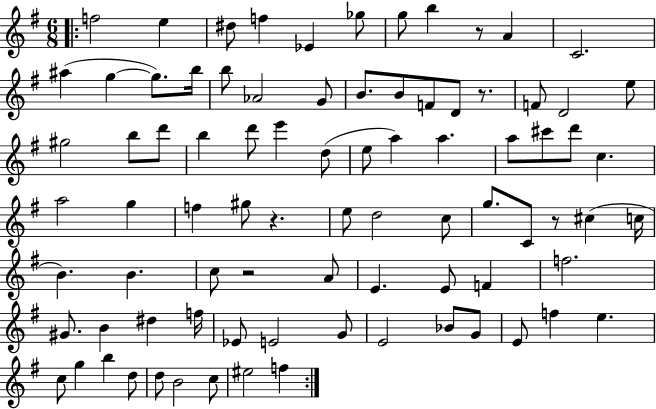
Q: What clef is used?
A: treble